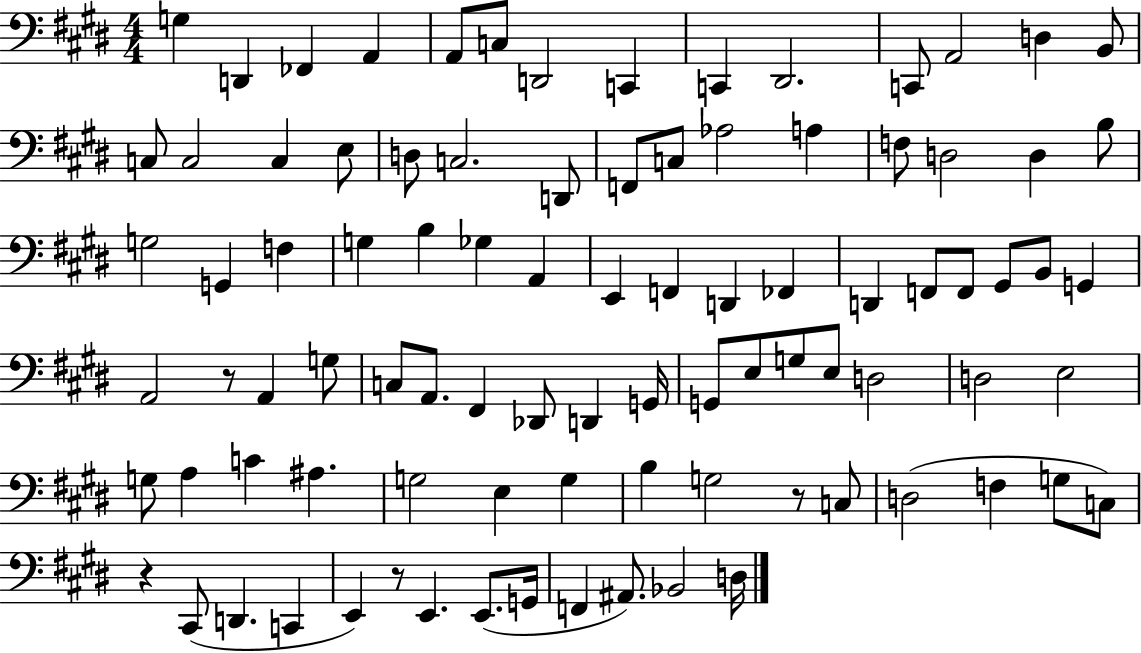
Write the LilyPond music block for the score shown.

{
  \clef bass
  \numericTimeSignature
  \time 4/4
  \key e \major
  g4 d,4 fes,4 a,4 | a,8 c8 d,2 c,4 | c,4 dis,2. | c,8 a,2 d4 b,8 | \break c8 c2 c4 e8 | d8 c2. d,8 | f,8 c8 aes2 a4 | f8 d2 d4 b8 | \break g2 g,4 f4 | g4 b4 ges4 a,4 | e,4 f,4 d,4 fes,4 | d,4 f,8 f,8 gis,8 b,8 g,4 | \break a,2 r8 a,4 g8 | c8 a,8. fis,4 des,8 d,4 g,16 | g,8 e8 g8 e8 d2 | d2 e2 | \break g8 a4 c'4 ais4. | g2 e4 g4 | b4 g2 r8 c8 | d2( f4 g8 c8) | \break r4 cis,8( d,4. c,4 | e,4) r8 e,4. e,8.( g,16 | f,4 ais,8.) bes,2 d16 | \bar "|."
}